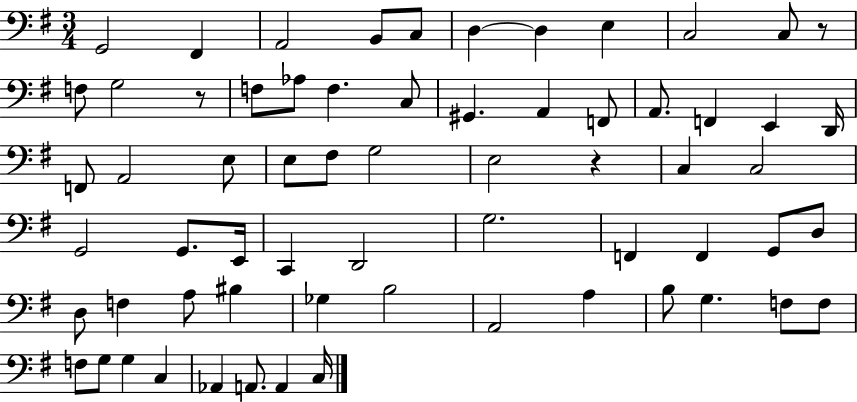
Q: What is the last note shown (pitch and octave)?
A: C3